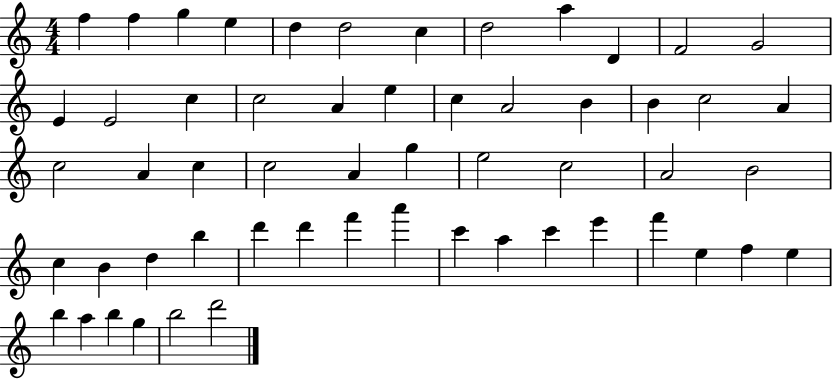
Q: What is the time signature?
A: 4/4